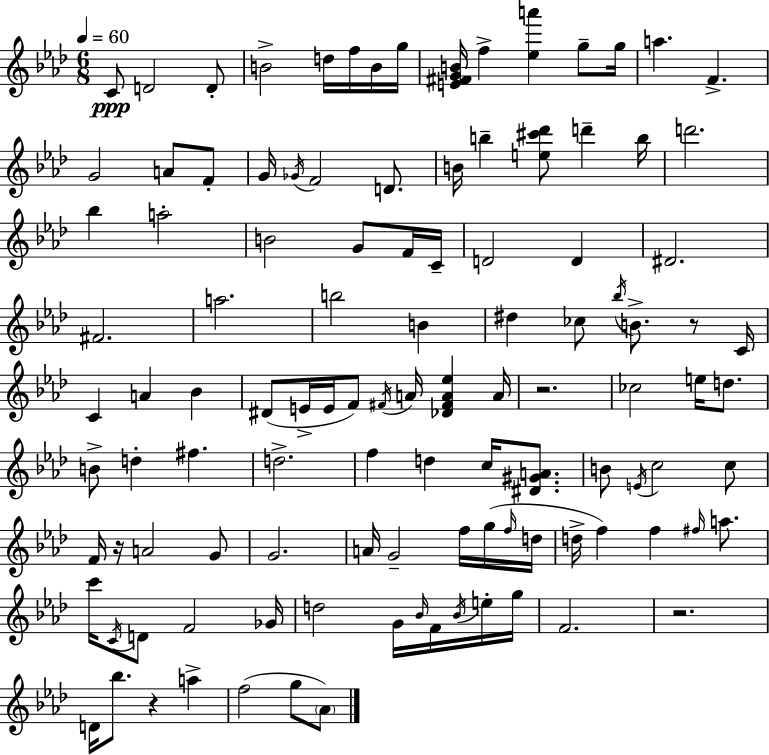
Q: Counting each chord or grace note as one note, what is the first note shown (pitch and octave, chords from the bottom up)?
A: C4